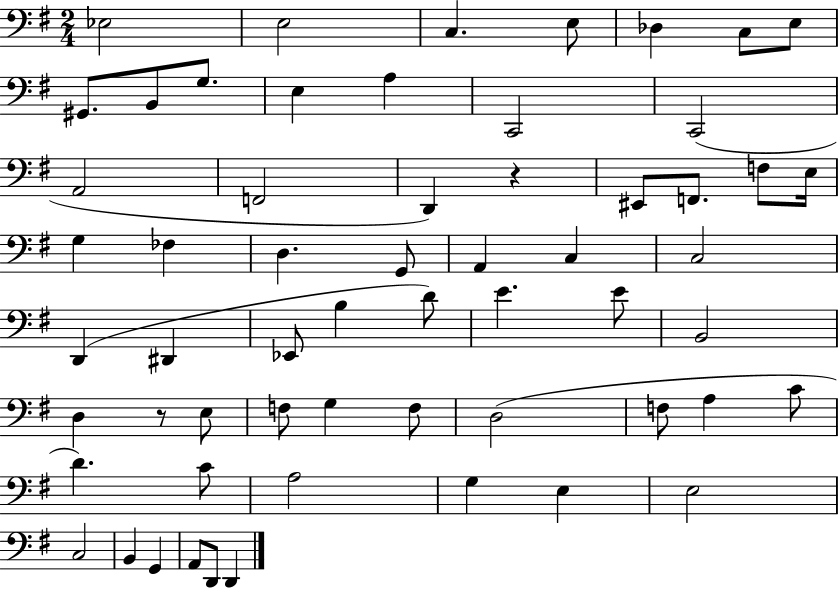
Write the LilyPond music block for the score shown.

{
  \clef bass
  \numericTimeSignature
  \time 2/4
  \key g \major
  ees2 | e2 | c4. e8 | des4 c8 e8 | \break gis,8. b,8 g8. | e4 a4 | c,2 | c,2( | \break a,2 | f,2 | d,4) r4 | eis,8 f,8. f8 e16 | \break g4 fes4 | d4. g,8 | a,4 c4 | c2 | \break d,4( dis,4 | ees,8 b4 d'8) | e'4. e'8 | b,2 | \break d4 r8 e8 | f8 g4 f8 | d2( | f8 a4 c'8 | \break d'4.) c'8 | a2 | g4 e4 | e2 | \break c2 | b,4 g,4 | a,8 d,8 d,4 | \bar "|."
}